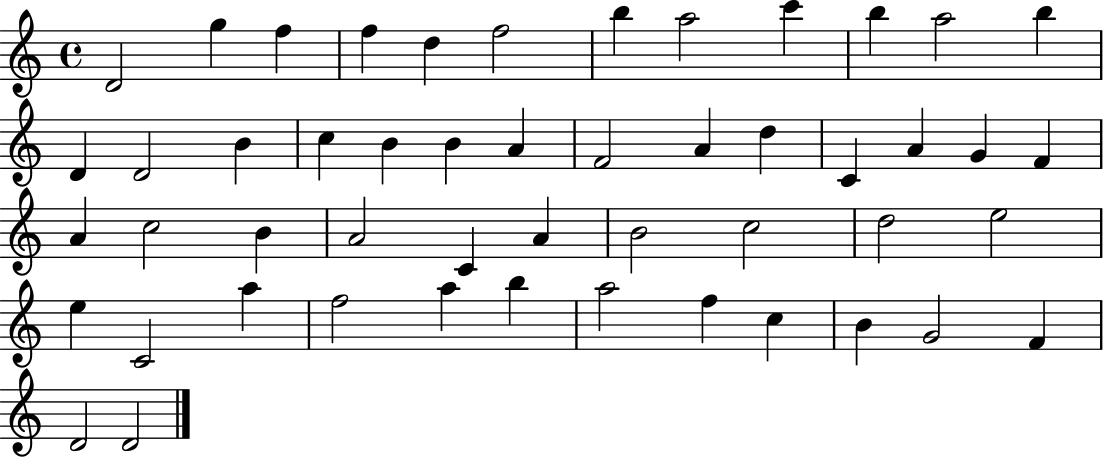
{
  \clef treble
  \time 4/4
  \defaultTimeSignature
  \key c \major
  d'2 g''4 f''4 | f''4 d''4 f''2 | b''4 a''2 c'''4 | b''4 a''2 b''4 | \break d'4 d'2 b'4 | c''4 b'4 b'4 a'4 | f'2 a'4 d''4 | c'4 a'4 g'4 f'4 | \break a'4 c''2 b'4 | a'2 c'4 a'4 | b'2 c''2 | d''2 e''2 | \break e''4 c'2 a''4 | f''2 a''4 b''4 | a''2 f''4 c''4 | b'4 g'2 f'4 | \break d'2 d'2 | \bar "|."
}